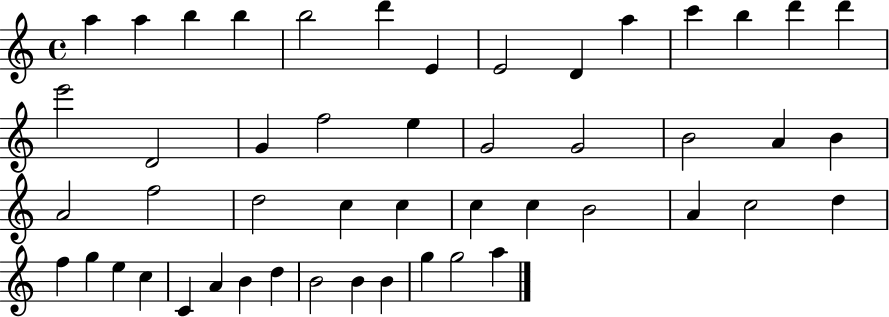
X:1
T:
M:C
L:1/8
K:C
a2 a2 b2 b2 | b4 d'2 E2 | E4 D2 a2 | c'2 b2 d'2 d'2 |
e'4 D4 | G2 f4 e2 | G4 G4 | B4 A2 B2 |
A4 f4 | d4 c2 c2 | c2 c2 B4 | A2 c4 d2 |
f2 g2 e2 c2 | C2 A2 B2 d2 | B4 B2 B2 | g2 g4 a2 |]